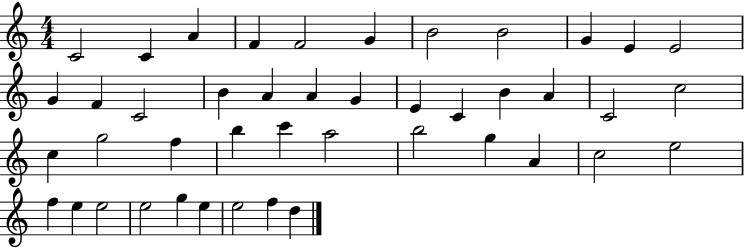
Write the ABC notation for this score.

X:1
T:
M:4/4
L:1/8
K:C
C4 C2 A2 | F2 F4 G2 | B4 B4 | G2 E2 E4 |
G2 F2 C4 | B2 A2 A2 G2 | E2 C2 B2 A2 | C4 c4 |
c2 g4 f2 | b2 c'2 a4 | b4 g2 A2 | c4 e4 |
f2 e2 e4 | e4 g2 e2 | e4 f2 d2 |]